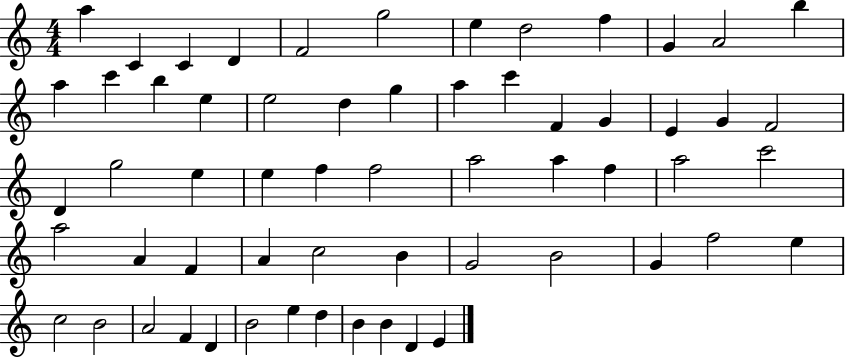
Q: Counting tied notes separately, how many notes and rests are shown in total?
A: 60